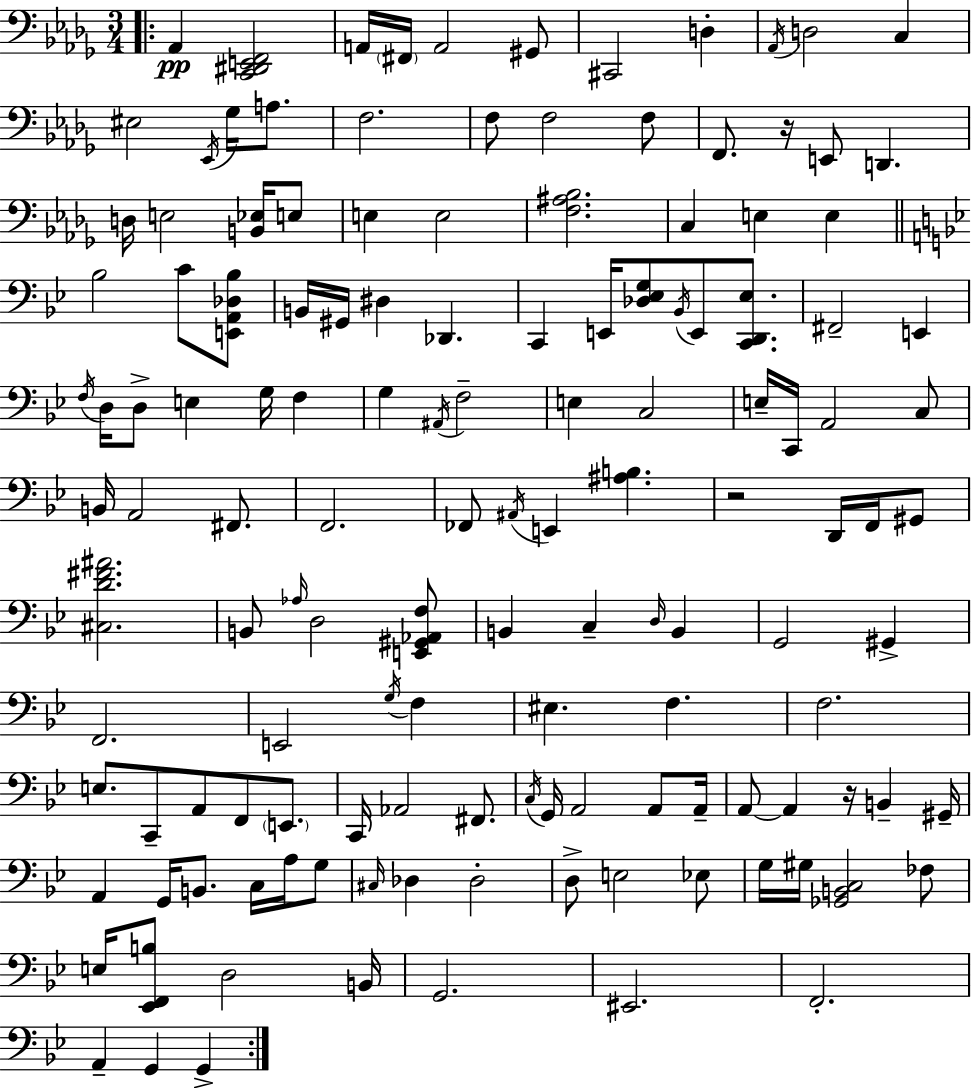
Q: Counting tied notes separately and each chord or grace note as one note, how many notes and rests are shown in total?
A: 137